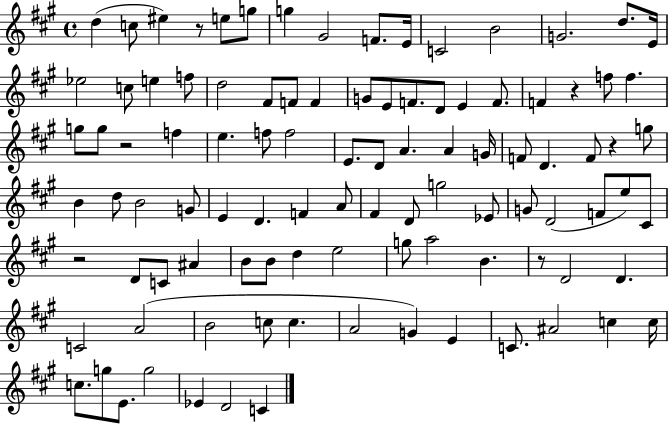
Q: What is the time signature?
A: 4/4